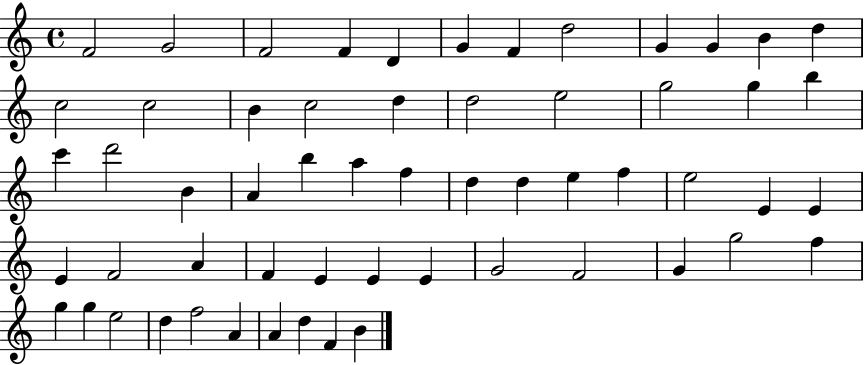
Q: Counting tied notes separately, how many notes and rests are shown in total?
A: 58